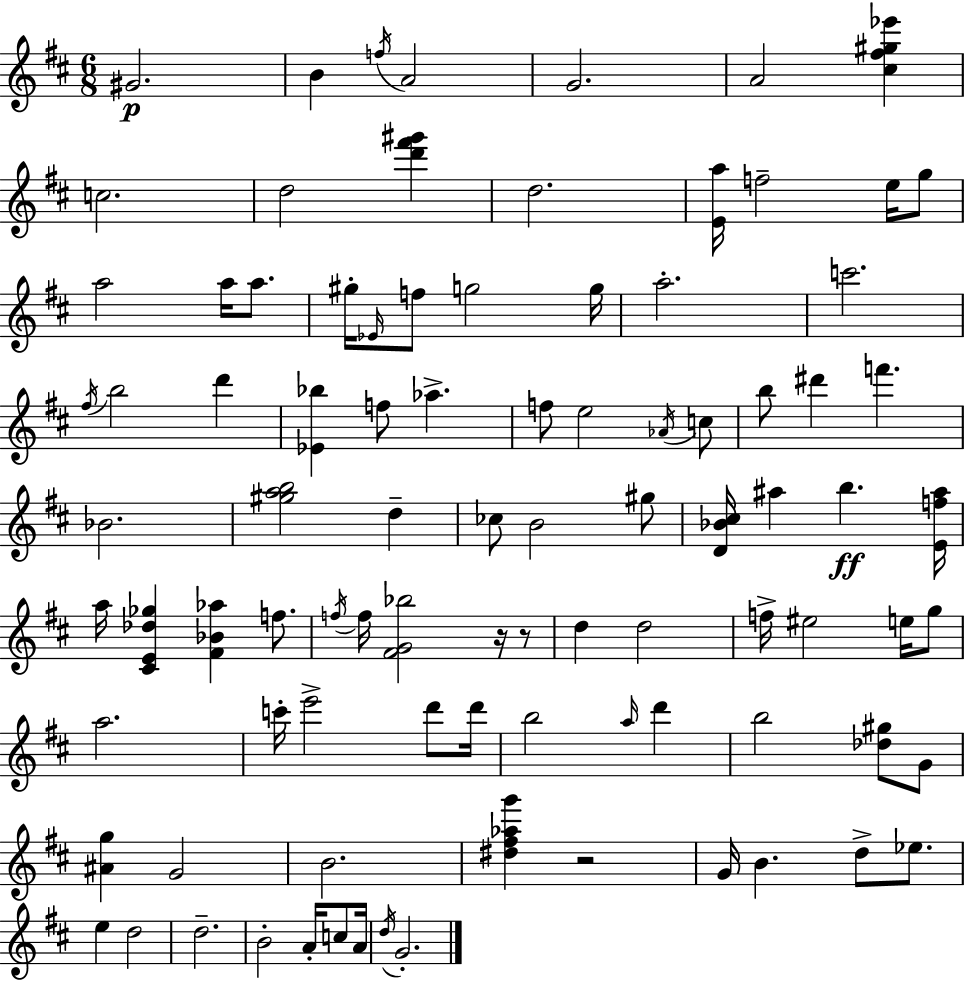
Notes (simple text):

G#4/h. B4/q {F5/s} A4/h G4/h. A4/h [C#5,F#5,G#5,Eb6]/q C5/h. D5/h [D6,F#6,G#6]/q D5/h. [E4,A5]/s F5/h E5/s G5/e A5/h A5/s A5/e. G#5/s {Eb4/s} F5/e G5/h G5/s A5/h. C6/h. {F#5/s} B5/h D6/q [Eb4,Bb5]/q F5/e Ab5/q. F5/e E5/h {Ab4/s} C5/e B5/e D#6/q F6/q. Bb4/h. [G#5,A5,B5]/h D5/q Cb5/e B4/h G#5/e [D4,Bb4,C#5]/s A#5/q B5/q. [E4,F5,A#5]/s A5/s [C#4,E4,Db5,Gb5]/q [F#4,Bb4,Ab5]/q F5/e. {F5/s} F5/s [F#4,G4,Bb5]/h R/s R/e D5/q D5/h F5/s E#5/h E5/s G5/e A5/h. C6/s E6/h D6/e D6/s B5/h {A5/s} D6/q B5/h [Db5,G#5]/e G4/e [A#4,G5]/q G4/h B4/h. [D#5,F#5,Ab5,G6]/q R/h G4/s B4/q. D5/e Eb5/e. E5/q D5/h D5/h. B4/h A4/s C5/e A4/s {D5/s} G4/h.